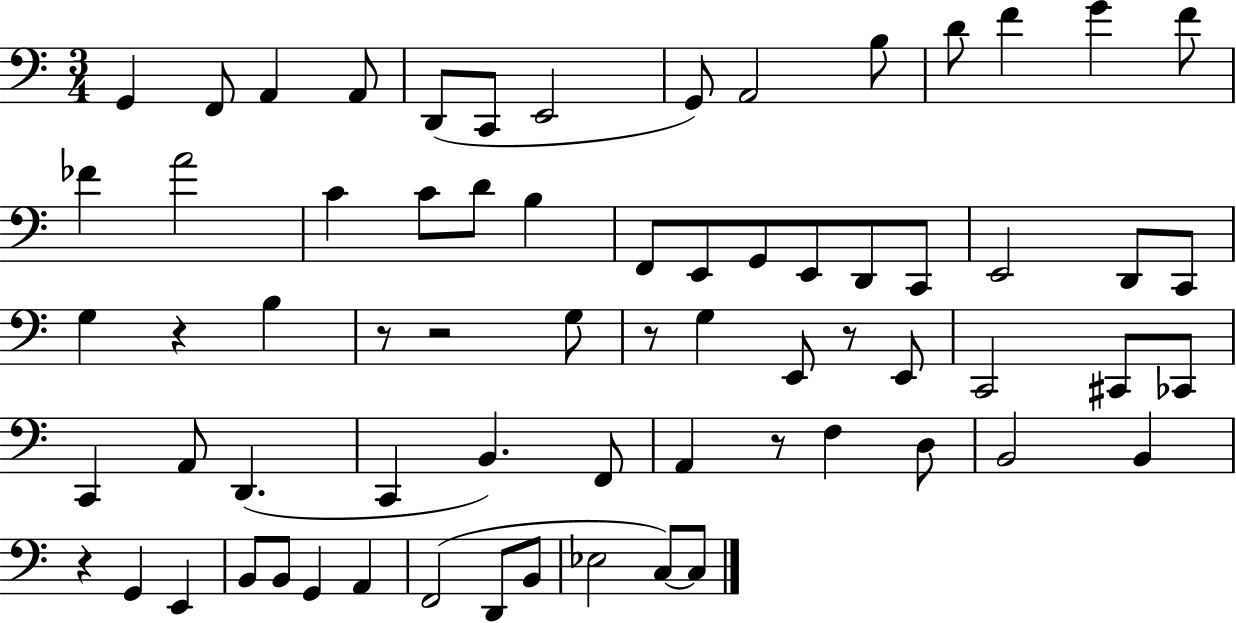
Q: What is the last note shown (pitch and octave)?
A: C3